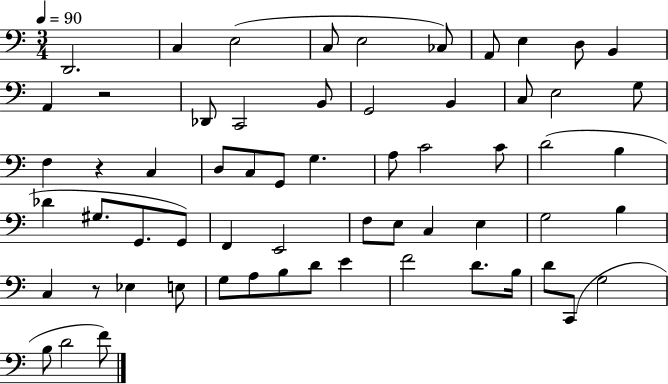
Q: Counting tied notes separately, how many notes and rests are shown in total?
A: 62